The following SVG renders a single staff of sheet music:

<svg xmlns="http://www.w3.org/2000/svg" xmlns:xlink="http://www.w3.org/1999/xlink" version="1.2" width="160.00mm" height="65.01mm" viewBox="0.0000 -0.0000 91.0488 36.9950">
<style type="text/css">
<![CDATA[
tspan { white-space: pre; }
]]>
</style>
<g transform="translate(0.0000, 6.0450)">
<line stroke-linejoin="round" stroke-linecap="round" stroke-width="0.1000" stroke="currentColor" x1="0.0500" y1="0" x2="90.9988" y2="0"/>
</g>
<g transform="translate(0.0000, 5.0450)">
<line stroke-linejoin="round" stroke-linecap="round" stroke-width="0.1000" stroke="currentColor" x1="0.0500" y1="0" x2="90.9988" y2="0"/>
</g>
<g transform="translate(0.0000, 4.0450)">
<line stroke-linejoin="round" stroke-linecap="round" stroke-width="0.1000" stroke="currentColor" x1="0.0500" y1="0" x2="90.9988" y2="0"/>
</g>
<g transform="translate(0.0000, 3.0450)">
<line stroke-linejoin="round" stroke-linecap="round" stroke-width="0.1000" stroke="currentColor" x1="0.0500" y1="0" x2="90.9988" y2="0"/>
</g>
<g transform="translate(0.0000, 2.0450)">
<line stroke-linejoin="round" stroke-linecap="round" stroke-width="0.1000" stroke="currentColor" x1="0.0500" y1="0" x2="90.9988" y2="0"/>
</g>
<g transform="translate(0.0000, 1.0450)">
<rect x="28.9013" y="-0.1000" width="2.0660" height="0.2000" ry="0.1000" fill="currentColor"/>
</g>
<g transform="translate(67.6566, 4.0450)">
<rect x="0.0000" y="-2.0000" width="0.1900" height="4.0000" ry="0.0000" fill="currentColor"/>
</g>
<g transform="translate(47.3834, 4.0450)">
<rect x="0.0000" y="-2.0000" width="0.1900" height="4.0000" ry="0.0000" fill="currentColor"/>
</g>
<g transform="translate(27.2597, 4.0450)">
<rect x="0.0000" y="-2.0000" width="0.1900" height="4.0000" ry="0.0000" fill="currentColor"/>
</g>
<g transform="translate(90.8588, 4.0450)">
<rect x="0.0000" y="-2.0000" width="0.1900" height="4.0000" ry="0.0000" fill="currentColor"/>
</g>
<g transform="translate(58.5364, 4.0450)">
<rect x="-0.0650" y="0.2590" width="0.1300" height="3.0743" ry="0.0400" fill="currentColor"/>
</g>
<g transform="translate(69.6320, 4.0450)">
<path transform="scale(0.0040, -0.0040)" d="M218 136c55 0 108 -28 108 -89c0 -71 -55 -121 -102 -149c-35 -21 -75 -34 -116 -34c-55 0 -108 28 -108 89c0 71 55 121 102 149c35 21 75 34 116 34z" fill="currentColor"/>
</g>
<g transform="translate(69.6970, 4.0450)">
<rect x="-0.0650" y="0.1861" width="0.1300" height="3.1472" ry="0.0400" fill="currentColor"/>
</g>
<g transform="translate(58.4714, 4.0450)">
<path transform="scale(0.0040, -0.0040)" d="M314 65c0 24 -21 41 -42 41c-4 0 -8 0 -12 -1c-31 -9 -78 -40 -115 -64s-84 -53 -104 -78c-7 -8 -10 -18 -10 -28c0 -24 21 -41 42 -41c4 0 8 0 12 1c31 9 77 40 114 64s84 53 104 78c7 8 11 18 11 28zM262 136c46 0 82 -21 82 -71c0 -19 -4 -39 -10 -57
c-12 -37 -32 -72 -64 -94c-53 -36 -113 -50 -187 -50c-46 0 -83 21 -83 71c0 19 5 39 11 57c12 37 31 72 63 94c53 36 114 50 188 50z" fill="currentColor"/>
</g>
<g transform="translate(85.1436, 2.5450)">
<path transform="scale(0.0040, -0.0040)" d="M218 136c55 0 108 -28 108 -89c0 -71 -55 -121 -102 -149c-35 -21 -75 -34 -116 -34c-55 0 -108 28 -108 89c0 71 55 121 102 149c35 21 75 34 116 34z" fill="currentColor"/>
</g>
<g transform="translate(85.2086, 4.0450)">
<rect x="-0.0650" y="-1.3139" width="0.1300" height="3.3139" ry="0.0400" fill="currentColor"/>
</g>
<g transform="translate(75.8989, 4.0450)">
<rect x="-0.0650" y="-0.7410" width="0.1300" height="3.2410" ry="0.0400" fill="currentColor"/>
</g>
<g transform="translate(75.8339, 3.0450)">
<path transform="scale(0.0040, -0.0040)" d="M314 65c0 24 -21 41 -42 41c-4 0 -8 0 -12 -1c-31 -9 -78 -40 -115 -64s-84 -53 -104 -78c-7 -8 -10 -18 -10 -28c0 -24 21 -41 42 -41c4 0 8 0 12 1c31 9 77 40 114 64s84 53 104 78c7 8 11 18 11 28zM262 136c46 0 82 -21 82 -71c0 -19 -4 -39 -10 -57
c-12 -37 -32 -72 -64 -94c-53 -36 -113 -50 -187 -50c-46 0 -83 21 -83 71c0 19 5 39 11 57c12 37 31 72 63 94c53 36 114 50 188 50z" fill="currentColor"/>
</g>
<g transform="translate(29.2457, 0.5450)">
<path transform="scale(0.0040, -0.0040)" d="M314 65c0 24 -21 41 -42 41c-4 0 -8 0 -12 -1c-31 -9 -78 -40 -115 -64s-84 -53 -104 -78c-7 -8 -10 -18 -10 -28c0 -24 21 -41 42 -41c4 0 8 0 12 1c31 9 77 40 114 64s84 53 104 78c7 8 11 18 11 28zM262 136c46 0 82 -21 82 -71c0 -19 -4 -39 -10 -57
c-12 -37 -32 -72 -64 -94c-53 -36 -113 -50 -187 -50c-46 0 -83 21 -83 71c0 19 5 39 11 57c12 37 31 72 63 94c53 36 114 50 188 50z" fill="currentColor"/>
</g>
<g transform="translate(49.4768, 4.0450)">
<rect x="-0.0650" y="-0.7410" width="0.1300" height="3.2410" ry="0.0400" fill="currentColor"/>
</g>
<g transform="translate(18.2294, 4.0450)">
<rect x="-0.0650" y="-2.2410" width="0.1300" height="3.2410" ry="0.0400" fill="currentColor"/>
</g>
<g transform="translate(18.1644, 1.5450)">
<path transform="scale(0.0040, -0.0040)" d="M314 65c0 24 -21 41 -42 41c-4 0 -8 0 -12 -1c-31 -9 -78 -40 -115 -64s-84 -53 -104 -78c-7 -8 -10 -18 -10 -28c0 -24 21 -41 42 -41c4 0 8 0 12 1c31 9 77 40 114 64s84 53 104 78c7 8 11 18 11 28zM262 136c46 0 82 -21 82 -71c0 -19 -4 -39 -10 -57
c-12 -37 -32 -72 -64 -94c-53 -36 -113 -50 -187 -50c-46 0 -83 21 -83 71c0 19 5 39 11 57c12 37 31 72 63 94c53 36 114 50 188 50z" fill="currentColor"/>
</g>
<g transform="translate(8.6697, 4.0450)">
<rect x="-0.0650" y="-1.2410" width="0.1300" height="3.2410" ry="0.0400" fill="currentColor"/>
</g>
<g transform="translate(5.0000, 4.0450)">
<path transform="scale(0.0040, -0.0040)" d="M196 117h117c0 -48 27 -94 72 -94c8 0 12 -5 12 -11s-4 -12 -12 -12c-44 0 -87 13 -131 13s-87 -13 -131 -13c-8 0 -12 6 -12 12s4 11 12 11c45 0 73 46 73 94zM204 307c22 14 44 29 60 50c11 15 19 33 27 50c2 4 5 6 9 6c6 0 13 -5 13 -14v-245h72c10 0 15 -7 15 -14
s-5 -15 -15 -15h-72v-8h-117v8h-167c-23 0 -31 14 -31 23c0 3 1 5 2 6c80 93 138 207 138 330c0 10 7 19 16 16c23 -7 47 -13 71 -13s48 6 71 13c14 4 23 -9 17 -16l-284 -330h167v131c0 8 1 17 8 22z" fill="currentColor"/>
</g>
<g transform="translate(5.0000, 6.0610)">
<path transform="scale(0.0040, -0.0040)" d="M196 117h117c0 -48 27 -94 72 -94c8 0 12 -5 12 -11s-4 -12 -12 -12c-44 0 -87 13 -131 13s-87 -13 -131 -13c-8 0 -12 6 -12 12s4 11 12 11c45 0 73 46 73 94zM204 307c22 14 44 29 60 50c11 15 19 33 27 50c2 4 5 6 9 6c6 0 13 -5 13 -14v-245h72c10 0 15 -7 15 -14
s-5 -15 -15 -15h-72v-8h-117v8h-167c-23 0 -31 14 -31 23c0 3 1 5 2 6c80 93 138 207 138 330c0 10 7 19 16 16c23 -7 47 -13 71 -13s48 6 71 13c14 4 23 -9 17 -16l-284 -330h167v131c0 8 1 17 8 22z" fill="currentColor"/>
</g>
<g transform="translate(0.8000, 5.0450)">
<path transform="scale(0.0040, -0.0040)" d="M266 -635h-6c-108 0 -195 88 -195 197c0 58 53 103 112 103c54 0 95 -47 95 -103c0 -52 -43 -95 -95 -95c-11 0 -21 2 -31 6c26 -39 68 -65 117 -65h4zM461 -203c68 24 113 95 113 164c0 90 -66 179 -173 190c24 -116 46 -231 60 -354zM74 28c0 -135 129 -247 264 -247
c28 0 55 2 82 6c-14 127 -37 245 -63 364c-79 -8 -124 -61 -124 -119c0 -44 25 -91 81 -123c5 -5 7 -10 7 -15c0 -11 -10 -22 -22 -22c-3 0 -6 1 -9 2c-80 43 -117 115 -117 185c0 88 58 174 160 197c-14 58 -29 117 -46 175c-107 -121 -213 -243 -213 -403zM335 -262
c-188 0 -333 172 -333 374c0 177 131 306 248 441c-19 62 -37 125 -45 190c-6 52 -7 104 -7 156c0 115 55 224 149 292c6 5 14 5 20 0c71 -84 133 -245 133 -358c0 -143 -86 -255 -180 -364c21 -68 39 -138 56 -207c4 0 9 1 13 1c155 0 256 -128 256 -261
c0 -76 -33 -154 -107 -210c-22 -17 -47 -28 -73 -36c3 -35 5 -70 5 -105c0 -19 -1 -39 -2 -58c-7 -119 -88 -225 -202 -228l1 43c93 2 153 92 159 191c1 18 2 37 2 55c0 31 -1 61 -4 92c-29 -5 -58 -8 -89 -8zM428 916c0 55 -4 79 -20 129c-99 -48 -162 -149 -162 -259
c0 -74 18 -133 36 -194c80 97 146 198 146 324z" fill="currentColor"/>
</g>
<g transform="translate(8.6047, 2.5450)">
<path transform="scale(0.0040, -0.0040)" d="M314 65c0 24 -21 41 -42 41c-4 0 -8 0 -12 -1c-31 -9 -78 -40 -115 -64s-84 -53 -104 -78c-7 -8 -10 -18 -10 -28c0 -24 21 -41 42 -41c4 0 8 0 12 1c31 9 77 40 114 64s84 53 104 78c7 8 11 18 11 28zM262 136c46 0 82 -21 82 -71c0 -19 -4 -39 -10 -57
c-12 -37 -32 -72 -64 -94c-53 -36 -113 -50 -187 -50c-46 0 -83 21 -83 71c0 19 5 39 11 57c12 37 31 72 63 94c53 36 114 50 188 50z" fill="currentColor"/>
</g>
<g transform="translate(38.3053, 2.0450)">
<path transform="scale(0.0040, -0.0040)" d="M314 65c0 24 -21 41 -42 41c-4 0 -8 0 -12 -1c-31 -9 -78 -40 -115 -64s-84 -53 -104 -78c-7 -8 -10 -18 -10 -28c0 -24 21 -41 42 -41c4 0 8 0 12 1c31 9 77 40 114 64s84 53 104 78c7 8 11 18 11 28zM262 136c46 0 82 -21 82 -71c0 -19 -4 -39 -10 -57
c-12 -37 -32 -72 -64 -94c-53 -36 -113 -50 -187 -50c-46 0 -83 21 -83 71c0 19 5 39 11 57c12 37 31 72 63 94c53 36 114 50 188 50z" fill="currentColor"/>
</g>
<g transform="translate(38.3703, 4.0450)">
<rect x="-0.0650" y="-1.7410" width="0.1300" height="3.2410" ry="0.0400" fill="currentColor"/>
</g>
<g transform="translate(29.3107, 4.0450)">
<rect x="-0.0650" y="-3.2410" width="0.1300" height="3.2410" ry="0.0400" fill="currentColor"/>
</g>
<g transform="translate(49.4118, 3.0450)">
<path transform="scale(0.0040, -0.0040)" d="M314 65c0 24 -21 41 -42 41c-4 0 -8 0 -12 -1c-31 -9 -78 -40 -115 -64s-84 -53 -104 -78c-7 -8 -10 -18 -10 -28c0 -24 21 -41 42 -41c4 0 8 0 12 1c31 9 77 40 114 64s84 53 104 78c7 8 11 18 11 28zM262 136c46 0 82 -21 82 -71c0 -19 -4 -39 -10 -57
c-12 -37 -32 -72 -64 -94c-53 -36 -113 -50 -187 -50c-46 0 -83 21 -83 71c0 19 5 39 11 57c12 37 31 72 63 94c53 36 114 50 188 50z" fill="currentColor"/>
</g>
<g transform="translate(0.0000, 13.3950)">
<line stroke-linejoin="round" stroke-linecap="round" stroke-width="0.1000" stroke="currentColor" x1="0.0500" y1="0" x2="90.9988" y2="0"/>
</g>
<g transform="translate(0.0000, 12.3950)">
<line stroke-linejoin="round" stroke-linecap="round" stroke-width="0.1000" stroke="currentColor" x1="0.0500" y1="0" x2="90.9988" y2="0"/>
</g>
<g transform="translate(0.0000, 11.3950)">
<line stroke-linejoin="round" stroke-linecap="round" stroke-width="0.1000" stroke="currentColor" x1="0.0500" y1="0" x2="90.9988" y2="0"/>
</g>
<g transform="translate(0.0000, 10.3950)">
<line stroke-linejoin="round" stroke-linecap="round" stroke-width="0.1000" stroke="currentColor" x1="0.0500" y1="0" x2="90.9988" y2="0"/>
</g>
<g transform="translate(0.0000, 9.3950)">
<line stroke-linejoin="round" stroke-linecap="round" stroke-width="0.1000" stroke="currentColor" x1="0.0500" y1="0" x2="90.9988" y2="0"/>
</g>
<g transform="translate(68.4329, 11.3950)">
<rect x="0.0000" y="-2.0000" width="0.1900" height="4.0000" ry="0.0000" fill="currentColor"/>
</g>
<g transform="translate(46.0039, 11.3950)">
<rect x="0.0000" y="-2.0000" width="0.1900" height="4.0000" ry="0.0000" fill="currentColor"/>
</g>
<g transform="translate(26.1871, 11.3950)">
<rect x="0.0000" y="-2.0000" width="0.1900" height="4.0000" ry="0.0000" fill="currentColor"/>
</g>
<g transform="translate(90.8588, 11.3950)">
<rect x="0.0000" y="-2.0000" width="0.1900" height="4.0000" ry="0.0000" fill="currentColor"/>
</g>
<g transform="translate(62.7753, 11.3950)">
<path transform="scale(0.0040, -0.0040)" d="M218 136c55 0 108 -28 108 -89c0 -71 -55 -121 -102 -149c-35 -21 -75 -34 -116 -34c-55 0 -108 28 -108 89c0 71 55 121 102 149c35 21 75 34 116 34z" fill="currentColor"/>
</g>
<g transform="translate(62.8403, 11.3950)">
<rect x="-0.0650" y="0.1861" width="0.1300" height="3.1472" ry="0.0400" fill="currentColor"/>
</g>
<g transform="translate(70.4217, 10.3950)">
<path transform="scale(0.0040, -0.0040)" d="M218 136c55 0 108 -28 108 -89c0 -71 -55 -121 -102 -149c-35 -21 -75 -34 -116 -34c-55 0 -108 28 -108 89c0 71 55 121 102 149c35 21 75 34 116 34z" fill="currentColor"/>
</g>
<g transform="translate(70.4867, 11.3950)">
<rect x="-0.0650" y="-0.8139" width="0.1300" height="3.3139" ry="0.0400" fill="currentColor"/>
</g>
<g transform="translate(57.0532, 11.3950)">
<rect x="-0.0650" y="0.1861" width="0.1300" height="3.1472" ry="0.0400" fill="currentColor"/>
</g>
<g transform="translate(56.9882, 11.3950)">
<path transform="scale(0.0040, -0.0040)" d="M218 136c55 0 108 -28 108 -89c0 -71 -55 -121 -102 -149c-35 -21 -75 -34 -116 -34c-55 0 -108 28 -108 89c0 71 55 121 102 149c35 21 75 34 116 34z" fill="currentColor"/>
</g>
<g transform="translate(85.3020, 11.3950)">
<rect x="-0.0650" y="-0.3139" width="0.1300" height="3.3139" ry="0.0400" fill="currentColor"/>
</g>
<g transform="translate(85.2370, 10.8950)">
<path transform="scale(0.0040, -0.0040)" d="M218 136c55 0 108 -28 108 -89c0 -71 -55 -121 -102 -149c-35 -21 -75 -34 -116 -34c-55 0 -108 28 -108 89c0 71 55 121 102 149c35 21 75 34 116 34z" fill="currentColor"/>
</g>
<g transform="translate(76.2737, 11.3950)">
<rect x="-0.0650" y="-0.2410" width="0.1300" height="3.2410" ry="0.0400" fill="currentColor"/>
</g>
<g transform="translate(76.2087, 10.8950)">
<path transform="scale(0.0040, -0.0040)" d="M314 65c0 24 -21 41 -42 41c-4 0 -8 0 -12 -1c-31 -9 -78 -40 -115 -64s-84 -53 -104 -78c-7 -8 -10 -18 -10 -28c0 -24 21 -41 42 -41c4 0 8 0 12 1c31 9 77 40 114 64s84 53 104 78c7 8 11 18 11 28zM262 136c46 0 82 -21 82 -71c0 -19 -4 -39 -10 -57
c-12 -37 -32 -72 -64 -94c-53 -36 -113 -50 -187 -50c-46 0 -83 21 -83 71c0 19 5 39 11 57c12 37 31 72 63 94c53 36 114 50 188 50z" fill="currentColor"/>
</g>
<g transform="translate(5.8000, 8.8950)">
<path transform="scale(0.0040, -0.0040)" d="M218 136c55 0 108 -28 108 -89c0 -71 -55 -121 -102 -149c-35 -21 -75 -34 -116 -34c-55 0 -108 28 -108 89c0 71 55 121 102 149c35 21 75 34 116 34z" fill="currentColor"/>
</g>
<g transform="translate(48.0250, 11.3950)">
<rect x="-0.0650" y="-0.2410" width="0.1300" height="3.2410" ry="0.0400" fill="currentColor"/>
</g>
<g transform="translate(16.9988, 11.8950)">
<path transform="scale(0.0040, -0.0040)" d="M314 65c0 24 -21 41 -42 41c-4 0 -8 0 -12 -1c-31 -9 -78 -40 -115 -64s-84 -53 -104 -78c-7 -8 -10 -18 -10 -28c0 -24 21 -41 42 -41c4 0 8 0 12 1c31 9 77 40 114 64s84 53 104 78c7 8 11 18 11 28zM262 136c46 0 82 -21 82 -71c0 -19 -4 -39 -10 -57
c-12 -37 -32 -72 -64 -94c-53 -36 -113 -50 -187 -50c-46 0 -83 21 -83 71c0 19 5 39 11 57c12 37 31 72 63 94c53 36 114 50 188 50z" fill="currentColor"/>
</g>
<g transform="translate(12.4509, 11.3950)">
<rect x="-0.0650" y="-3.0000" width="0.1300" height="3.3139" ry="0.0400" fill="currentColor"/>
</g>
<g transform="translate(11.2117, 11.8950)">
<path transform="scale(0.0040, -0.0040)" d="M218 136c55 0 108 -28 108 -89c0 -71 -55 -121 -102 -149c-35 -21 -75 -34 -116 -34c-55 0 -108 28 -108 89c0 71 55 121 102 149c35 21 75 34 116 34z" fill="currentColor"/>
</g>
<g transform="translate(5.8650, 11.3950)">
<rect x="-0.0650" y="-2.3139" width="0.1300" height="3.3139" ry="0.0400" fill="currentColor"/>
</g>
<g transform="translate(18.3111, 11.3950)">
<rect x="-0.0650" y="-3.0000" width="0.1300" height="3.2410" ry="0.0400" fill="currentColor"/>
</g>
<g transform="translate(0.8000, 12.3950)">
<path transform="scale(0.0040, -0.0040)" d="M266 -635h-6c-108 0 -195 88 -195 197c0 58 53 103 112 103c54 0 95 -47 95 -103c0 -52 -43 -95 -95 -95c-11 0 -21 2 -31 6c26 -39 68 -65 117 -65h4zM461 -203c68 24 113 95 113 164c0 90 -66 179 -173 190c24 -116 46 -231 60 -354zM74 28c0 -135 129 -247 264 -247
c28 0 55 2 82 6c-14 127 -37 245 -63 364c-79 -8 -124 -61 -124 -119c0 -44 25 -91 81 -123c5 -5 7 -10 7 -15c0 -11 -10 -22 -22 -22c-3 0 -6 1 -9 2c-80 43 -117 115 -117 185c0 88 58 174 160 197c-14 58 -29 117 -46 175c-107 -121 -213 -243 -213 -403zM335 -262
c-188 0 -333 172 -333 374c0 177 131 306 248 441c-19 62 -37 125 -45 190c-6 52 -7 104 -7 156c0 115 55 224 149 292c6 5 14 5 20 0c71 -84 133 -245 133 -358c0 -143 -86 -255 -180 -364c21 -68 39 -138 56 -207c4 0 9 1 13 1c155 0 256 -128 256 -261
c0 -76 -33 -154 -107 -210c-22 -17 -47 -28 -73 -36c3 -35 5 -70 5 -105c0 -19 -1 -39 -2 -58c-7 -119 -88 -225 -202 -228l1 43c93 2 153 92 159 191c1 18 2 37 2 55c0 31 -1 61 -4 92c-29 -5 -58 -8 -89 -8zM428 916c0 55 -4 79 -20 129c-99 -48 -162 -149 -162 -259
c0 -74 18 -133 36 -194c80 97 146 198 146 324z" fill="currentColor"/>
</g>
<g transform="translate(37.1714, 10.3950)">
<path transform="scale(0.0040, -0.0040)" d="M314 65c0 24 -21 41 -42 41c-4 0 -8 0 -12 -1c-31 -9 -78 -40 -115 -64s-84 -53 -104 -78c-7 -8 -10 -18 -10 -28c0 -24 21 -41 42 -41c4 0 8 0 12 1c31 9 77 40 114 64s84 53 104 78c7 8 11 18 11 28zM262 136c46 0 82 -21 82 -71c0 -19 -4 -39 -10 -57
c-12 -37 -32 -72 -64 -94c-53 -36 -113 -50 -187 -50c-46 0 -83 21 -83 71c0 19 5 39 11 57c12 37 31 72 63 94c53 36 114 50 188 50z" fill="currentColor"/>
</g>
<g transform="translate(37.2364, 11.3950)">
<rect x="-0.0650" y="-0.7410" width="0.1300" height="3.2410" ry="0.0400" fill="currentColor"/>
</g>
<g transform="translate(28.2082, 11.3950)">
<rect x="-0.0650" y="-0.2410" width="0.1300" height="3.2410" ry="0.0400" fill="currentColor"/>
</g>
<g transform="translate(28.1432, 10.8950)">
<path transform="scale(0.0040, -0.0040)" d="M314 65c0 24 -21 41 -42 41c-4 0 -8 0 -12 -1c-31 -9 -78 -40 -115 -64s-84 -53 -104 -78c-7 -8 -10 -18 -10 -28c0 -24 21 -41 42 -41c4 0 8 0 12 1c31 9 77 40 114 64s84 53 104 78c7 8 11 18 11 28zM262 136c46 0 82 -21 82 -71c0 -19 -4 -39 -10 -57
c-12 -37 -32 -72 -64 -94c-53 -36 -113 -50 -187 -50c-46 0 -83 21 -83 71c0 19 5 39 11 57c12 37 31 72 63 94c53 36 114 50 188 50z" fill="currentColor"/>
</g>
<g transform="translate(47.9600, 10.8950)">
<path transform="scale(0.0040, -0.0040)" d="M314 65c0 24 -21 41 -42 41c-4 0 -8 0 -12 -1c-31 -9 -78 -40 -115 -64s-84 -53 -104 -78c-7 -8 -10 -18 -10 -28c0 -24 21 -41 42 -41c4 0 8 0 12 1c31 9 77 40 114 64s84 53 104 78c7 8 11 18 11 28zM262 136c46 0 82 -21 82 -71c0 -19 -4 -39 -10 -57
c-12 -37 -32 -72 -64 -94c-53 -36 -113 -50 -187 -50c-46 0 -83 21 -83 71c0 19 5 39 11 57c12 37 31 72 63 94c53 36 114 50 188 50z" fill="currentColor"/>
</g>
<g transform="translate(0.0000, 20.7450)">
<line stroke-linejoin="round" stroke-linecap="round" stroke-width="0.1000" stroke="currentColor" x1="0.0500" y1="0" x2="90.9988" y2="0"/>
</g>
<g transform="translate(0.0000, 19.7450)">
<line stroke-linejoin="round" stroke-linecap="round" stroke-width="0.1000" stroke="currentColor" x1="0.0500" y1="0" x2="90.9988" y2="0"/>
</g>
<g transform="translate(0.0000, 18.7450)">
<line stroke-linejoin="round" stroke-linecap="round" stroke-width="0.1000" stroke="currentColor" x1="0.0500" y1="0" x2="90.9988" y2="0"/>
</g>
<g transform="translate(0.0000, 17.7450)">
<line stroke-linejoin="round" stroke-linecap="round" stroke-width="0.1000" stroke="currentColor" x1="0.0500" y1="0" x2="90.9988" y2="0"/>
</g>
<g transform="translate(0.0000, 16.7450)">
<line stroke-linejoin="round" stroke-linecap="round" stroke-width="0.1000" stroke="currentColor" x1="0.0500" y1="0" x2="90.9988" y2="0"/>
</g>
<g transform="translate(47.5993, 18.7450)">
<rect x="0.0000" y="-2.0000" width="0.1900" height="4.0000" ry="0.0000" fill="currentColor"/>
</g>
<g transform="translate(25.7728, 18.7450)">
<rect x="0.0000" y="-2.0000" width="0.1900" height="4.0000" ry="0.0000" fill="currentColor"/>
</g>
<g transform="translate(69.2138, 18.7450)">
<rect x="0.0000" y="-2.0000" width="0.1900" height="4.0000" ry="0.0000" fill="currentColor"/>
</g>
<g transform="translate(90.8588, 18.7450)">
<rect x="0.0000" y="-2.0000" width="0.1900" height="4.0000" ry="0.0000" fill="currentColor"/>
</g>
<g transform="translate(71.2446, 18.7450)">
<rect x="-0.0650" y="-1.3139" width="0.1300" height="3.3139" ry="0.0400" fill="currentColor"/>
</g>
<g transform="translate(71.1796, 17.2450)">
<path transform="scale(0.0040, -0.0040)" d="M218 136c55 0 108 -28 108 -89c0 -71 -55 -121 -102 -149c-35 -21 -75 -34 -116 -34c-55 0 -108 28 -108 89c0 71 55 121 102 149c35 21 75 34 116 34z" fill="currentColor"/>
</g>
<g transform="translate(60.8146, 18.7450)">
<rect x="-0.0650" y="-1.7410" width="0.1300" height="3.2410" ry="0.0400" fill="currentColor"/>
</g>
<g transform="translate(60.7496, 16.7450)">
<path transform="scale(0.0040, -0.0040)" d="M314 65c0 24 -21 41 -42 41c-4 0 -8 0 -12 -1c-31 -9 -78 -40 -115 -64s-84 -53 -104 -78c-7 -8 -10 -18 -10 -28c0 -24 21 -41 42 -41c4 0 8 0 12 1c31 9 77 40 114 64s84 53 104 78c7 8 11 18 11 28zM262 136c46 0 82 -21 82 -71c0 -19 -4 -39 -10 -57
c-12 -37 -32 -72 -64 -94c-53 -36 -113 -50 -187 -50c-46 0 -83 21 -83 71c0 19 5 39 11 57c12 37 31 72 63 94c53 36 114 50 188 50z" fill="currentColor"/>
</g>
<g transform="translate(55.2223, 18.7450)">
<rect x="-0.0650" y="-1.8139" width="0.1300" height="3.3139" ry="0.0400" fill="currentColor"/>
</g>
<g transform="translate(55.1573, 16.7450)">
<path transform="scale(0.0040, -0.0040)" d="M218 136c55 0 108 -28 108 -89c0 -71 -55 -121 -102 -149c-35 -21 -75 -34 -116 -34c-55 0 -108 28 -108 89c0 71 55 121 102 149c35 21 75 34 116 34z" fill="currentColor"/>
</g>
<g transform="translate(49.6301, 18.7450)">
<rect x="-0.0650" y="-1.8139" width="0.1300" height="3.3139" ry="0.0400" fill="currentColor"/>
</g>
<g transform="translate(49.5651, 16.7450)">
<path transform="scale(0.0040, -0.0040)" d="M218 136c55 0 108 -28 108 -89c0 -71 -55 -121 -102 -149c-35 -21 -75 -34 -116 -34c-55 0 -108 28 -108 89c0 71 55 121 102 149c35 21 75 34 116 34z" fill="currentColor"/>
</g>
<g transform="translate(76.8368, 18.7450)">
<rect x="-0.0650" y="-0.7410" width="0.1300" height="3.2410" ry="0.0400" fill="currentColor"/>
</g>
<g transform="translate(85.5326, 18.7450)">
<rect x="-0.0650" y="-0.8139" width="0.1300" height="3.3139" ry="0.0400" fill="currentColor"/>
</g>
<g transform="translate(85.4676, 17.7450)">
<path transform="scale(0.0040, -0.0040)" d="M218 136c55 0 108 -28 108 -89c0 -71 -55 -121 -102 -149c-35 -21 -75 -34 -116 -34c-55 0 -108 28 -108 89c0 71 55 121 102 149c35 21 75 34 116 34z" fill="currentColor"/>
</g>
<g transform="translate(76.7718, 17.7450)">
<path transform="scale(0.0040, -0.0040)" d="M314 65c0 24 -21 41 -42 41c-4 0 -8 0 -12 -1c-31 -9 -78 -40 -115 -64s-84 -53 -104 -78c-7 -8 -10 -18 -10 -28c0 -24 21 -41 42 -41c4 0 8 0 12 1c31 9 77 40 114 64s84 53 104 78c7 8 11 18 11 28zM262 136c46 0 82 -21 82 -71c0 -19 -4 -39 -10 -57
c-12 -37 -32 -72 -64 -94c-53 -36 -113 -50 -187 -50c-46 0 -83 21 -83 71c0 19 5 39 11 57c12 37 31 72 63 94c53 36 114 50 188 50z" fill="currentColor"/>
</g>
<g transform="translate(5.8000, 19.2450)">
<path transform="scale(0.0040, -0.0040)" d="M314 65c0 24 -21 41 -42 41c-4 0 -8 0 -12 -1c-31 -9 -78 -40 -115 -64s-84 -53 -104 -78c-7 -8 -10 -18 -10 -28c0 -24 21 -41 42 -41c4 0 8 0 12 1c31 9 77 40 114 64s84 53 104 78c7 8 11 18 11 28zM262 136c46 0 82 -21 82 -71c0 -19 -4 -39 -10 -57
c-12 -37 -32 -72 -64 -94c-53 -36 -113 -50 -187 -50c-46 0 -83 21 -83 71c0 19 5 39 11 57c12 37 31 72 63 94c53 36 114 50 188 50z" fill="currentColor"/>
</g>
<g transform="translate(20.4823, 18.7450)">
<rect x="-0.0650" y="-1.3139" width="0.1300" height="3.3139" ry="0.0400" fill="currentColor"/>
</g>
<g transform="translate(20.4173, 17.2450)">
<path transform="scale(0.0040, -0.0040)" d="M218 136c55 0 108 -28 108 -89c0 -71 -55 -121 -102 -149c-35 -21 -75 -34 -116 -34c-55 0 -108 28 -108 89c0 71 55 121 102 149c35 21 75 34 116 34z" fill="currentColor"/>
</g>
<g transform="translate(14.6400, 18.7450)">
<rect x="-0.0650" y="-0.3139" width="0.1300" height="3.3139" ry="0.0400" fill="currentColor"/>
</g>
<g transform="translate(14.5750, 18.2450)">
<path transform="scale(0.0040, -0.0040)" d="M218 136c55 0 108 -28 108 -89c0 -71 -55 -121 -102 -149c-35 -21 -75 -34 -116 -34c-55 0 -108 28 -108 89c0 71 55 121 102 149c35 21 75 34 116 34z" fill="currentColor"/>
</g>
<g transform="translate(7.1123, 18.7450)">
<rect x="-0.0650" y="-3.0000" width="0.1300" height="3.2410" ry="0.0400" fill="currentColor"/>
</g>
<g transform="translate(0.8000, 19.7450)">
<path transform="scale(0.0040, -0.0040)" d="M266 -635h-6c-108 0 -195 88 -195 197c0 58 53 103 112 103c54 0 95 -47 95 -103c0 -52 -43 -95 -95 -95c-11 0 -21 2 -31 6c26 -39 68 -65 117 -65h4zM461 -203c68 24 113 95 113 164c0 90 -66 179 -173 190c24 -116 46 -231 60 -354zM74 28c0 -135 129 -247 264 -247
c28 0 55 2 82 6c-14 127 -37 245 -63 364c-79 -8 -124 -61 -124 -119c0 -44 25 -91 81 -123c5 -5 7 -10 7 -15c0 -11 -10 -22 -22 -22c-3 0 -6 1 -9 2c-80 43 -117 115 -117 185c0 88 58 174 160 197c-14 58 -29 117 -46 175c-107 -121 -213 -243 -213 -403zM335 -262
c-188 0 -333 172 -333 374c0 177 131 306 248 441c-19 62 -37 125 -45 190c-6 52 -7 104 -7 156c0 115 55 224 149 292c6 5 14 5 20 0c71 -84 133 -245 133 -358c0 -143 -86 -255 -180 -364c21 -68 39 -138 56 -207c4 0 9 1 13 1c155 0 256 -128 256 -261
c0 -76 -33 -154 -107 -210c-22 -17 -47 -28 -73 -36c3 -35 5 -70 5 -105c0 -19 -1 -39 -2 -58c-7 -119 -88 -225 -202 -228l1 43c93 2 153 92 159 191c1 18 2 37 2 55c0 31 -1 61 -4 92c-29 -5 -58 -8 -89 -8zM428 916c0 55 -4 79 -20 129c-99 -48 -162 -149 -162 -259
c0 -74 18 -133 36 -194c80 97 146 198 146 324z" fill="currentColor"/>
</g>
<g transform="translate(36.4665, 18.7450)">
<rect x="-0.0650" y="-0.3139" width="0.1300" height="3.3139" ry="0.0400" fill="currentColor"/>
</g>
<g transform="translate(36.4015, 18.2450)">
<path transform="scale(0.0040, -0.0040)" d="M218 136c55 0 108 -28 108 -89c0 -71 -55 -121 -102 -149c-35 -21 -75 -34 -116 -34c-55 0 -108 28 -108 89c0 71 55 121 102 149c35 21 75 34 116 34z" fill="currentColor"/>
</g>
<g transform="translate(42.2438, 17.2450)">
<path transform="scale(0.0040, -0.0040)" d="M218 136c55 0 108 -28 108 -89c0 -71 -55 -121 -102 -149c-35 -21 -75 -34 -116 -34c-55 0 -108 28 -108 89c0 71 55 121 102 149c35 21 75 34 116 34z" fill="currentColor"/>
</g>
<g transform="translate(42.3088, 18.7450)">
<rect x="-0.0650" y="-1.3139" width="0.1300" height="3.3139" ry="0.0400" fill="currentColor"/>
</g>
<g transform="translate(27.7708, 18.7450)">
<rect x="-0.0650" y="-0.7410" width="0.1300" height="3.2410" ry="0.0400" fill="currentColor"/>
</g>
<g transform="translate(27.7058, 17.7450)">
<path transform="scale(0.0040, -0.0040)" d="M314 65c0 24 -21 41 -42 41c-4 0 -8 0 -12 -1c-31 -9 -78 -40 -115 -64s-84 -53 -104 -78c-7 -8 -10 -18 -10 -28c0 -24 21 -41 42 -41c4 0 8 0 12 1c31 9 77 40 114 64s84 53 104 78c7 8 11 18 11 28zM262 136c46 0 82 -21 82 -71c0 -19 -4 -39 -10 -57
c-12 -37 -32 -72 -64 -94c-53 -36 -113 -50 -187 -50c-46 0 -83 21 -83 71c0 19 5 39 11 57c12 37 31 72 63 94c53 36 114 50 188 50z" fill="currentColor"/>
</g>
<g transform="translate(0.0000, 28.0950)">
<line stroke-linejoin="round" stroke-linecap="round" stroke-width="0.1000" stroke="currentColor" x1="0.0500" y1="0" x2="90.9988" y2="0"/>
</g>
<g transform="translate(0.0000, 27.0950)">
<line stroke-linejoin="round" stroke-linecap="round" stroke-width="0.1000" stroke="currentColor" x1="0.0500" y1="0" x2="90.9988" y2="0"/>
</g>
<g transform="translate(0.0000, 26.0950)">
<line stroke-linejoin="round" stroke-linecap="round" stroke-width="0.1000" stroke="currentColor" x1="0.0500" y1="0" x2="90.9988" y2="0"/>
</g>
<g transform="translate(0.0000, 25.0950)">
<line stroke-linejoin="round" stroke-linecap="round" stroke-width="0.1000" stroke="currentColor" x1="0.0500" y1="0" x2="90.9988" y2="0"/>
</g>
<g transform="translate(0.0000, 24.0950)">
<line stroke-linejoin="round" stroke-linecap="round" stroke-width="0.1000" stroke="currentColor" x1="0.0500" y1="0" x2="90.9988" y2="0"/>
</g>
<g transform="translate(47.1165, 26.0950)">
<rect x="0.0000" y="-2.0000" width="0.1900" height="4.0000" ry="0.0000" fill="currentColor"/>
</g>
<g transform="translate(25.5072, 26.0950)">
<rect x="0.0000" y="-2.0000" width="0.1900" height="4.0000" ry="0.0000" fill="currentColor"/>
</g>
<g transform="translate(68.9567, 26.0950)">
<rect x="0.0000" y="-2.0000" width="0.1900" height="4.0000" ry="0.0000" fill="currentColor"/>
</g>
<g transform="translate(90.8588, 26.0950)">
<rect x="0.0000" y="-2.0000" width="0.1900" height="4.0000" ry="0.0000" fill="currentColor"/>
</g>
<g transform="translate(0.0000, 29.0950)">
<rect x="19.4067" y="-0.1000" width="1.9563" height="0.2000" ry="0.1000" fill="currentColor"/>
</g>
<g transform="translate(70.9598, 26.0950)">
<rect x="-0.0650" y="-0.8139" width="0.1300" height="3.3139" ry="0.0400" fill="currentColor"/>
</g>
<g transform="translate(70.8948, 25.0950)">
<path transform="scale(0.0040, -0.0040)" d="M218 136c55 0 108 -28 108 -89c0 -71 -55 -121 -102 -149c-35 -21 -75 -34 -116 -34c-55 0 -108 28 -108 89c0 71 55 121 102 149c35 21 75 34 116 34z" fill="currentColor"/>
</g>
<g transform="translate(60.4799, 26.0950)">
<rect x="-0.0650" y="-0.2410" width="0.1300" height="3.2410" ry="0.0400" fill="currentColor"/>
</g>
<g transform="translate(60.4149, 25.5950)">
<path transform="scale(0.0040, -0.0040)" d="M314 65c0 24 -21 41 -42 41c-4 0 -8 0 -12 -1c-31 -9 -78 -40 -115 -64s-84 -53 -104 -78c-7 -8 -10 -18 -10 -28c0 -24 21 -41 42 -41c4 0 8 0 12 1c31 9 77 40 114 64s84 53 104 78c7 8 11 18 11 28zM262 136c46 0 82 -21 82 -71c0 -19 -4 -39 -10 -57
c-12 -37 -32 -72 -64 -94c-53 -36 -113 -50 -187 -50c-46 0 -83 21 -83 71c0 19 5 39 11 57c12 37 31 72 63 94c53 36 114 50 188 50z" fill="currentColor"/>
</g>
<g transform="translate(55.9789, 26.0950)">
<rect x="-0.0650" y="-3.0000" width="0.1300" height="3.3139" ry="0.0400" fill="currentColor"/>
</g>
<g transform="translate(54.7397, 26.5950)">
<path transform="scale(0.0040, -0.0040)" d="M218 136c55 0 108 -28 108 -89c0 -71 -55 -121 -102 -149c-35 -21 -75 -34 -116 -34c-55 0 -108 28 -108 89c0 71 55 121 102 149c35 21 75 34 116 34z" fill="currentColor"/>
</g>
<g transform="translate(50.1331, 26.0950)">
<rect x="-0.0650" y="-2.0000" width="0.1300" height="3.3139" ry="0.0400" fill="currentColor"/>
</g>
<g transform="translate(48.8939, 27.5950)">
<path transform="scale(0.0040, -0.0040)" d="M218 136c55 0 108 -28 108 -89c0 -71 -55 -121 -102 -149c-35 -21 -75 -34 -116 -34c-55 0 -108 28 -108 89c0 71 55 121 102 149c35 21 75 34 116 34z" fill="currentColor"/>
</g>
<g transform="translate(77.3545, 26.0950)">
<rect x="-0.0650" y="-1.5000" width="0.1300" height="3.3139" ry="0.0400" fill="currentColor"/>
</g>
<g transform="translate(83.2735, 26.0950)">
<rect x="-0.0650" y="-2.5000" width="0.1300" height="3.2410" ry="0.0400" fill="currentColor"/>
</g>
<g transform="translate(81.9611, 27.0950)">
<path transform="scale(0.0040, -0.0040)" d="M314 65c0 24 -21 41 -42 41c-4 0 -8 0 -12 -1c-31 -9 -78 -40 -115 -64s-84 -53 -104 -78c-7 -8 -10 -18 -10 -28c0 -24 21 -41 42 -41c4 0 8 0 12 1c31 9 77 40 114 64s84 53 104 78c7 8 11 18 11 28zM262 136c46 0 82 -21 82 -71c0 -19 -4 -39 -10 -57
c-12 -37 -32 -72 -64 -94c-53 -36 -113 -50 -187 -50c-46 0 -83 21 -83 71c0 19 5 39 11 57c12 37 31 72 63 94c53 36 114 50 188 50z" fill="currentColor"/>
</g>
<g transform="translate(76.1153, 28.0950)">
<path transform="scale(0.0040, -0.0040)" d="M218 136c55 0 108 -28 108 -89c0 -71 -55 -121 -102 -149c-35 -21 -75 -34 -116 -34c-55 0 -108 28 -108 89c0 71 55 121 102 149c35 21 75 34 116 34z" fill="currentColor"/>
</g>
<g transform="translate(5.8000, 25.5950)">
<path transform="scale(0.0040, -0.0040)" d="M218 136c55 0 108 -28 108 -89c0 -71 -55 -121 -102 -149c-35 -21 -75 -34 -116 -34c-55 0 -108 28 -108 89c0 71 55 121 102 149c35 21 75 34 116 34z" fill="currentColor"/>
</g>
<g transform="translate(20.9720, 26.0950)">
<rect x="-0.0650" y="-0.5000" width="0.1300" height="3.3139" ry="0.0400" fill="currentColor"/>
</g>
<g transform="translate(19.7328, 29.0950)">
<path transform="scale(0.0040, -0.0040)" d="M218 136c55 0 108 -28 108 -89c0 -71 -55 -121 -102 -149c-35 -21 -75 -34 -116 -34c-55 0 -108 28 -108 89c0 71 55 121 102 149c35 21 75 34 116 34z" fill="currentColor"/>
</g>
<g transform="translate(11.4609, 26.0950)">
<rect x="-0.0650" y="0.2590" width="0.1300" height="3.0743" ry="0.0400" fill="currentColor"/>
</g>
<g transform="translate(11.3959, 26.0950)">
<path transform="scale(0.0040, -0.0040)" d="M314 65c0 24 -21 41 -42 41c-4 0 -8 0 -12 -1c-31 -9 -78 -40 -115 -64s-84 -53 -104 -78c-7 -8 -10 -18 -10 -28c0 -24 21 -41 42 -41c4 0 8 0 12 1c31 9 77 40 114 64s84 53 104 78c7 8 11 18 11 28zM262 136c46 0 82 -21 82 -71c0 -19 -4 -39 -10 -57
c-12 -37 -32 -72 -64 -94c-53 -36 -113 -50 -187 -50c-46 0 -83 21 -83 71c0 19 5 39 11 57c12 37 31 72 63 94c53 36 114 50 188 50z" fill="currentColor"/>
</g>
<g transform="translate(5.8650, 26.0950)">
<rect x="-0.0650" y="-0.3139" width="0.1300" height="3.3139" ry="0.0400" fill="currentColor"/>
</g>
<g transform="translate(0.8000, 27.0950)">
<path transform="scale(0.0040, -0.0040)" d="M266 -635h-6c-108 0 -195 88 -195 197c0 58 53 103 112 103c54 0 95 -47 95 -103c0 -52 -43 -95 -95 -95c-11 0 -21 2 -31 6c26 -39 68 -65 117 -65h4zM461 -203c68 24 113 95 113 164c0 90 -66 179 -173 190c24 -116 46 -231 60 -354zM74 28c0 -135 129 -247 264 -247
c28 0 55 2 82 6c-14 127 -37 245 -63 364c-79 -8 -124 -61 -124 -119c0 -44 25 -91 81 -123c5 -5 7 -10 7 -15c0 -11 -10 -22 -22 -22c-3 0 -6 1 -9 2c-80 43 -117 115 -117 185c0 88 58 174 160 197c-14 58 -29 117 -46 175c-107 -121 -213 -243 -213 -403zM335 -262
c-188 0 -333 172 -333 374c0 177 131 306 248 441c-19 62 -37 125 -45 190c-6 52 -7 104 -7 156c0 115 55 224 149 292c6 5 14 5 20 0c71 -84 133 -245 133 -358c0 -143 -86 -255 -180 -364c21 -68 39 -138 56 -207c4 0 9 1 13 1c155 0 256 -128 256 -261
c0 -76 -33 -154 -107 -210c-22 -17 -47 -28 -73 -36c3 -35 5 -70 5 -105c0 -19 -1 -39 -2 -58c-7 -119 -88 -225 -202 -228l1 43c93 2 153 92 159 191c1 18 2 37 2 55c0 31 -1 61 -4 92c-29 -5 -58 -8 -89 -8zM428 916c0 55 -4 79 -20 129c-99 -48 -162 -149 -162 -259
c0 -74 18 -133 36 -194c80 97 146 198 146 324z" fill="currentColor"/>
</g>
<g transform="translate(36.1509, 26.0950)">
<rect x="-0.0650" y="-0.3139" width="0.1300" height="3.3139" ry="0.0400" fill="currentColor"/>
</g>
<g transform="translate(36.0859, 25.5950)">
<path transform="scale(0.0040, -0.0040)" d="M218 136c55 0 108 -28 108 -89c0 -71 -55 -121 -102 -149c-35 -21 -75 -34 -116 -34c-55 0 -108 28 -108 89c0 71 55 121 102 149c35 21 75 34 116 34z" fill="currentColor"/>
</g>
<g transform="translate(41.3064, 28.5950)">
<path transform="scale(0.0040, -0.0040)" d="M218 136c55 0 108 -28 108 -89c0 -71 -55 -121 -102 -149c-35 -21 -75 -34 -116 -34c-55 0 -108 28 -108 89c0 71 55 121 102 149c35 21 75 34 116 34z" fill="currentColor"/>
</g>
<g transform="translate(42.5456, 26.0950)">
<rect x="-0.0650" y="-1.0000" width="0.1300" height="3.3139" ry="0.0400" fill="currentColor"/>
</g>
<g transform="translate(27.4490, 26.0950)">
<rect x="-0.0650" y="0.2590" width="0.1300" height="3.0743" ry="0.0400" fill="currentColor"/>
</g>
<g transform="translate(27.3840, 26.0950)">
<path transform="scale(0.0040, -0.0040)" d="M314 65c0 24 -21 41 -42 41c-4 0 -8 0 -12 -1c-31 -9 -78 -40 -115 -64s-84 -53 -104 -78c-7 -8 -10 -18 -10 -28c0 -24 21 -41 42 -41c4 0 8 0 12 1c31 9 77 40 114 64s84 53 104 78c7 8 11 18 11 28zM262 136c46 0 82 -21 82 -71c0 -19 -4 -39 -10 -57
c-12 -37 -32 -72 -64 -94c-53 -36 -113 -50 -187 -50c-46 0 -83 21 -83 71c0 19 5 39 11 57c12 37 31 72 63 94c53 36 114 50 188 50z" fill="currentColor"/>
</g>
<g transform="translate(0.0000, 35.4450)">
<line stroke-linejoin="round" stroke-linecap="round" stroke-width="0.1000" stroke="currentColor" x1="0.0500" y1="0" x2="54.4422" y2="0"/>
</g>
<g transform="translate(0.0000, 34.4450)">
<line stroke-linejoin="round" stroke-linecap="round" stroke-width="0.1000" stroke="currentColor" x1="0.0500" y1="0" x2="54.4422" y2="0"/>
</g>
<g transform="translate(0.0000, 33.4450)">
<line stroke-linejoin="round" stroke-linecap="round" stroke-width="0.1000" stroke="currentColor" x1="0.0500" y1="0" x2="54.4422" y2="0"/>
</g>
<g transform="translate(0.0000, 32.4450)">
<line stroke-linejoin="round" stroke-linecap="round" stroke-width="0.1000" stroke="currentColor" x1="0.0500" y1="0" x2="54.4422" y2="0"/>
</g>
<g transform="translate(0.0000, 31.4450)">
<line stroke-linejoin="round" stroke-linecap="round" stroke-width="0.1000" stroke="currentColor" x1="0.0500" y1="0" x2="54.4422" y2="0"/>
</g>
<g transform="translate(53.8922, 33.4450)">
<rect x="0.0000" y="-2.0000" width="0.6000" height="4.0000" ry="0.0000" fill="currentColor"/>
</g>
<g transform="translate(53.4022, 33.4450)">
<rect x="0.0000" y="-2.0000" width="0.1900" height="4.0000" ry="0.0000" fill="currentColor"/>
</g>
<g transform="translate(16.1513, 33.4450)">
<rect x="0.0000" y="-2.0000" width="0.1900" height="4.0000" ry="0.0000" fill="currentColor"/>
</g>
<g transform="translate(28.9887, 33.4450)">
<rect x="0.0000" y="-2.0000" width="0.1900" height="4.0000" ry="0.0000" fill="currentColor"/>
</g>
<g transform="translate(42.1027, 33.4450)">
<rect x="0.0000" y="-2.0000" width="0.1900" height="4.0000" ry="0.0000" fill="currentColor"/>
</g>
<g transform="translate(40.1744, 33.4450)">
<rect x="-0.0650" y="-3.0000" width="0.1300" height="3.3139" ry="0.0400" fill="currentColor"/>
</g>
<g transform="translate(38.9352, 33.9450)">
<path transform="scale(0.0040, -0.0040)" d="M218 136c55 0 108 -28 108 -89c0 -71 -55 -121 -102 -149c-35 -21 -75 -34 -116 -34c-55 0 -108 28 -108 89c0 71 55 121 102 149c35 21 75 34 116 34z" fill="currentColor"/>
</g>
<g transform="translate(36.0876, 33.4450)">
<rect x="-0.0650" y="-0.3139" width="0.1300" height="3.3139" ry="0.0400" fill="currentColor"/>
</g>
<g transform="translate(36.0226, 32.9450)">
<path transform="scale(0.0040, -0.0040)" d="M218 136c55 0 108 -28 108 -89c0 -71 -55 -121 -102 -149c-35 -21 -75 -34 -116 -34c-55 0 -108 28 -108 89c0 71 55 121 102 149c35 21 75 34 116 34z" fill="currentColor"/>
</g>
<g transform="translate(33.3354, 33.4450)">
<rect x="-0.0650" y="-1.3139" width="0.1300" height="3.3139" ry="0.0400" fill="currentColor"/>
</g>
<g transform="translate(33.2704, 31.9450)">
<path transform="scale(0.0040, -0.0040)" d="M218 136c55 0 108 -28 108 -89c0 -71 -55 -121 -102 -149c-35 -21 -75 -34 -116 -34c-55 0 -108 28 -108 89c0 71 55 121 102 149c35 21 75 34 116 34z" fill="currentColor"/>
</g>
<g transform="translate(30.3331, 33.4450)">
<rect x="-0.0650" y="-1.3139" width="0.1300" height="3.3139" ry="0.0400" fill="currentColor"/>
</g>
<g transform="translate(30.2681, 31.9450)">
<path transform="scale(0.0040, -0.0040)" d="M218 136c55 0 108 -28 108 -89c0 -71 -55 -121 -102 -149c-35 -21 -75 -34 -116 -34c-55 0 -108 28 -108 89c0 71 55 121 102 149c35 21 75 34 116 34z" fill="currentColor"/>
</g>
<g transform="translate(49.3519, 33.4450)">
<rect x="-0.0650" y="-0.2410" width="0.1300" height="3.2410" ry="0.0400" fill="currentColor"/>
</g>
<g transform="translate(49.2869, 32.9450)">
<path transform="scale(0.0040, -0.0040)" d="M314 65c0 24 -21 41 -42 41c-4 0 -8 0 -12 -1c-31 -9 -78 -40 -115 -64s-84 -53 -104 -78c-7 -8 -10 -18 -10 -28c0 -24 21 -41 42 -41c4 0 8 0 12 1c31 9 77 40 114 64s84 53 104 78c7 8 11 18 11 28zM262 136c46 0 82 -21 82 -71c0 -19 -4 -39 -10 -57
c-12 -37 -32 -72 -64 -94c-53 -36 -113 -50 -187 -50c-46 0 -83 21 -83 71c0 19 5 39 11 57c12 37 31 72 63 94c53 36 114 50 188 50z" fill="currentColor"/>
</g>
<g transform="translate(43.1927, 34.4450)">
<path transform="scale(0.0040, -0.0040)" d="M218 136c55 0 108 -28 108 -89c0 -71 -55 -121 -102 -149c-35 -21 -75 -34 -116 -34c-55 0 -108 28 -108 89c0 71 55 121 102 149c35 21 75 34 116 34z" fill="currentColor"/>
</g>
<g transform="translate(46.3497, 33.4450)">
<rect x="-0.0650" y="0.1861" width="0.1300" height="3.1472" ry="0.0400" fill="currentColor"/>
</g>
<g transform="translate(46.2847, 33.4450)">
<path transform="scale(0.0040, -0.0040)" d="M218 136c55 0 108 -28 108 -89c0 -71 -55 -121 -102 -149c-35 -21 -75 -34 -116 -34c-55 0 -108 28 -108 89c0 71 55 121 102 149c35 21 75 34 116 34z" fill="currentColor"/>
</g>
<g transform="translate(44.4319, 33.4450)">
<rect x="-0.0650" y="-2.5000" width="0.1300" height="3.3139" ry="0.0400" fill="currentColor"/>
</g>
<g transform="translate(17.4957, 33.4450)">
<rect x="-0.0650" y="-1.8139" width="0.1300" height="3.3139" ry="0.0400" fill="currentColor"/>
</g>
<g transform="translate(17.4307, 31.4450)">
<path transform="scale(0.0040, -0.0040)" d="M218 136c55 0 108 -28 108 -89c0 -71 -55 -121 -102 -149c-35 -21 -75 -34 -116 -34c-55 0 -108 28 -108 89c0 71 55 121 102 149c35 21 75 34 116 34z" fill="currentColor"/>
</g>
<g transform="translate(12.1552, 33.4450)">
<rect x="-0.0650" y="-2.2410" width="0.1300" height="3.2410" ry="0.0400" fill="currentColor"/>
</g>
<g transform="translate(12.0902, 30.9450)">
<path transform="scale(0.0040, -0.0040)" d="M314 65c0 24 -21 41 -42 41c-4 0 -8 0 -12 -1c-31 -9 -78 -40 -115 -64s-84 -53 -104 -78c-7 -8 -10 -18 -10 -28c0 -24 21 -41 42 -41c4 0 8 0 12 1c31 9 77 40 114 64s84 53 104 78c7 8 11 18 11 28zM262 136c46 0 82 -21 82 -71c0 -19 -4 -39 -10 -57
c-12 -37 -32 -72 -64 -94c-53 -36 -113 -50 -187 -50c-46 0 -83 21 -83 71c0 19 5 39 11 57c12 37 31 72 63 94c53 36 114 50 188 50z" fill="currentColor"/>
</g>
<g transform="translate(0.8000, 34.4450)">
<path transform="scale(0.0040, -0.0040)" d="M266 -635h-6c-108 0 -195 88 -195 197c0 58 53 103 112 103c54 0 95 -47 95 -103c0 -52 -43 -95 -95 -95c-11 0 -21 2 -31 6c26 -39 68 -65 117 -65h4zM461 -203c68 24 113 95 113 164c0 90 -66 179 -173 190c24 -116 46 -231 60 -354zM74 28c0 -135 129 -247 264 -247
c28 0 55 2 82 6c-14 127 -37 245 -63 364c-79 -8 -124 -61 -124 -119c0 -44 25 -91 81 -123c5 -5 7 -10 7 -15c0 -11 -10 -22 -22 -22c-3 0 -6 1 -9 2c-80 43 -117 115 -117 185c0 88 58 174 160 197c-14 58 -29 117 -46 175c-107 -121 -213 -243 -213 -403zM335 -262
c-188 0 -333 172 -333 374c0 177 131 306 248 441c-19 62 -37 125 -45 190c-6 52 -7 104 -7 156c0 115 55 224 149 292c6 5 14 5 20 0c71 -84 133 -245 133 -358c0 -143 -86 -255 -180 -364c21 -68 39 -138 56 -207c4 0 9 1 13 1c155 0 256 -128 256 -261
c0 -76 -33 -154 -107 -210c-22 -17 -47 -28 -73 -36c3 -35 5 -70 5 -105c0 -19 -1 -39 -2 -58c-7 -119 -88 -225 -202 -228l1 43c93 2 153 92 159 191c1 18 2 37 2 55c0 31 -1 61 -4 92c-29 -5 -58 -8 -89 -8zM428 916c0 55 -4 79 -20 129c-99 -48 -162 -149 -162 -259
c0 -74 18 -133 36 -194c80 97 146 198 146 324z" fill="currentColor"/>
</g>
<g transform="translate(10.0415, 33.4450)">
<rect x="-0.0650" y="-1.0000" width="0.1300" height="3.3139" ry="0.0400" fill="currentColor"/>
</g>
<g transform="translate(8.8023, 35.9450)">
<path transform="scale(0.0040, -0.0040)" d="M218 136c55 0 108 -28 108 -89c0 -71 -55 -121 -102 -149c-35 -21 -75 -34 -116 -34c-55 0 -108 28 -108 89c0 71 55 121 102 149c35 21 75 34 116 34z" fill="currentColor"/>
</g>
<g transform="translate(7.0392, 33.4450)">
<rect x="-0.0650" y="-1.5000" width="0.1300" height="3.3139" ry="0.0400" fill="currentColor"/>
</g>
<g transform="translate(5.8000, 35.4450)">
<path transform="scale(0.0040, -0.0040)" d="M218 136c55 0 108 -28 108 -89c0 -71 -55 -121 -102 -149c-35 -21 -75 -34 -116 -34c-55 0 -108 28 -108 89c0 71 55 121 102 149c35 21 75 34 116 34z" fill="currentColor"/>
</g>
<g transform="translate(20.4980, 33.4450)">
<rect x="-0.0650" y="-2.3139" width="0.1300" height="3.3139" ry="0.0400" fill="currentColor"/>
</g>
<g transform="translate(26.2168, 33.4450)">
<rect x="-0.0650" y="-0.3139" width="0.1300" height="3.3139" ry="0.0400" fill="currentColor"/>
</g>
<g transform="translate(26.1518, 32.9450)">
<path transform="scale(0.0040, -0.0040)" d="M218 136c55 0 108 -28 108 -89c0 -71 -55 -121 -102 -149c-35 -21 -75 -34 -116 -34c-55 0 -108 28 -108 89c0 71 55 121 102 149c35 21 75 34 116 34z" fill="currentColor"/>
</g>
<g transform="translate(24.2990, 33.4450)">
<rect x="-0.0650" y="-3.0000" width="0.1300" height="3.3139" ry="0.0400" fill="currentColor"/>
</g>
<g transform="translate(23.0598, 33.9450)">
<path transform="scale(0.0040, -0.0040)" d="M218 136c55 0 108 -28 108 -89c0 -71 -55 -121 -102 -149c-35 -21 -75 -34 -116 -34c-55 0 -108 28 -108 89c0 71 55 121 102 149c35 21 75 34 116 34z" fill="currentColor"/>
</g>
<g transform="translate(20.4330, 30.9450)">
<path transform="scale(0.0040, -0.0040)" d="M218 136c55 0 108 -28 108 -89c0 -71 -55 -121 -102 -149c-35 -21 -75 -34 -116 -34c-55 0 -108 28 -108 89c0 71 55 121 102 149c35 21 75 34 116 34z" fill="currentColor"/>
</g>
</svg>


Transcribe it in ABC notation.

X:1
T:
M:4/4
L:1/8
K:C
e4 g4 | b4 f4 | d4 B4 | B2 d4 e2 |
g2 A2 A4 | c4 d4 | c4 B2 B2 | d2 c4 c2 |
A4 c2 e2 | d4 c2 e2 | f2 f2 f4 | e2 d4 d2 |
c2 B4 C2 | B4 c2 D2 | F2 A2 c4 | d2 E2 G4 |
E2 D2 g4 | f2 g2 A2 c2 | e2 e2 c2 A2 | G2 B2 c4 |]